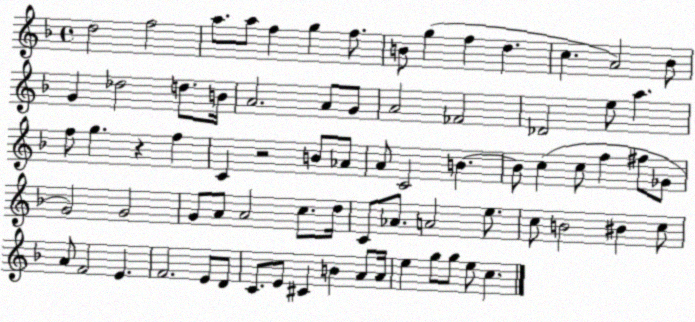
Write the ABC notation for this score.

X:1
T:
M:C
L:1/8
K:F
d4 f4 | a3/2 a f2 g2 f3/2 | =B (g2 f2 d3 | c3 A4) B |
G2 _d4 =d3/2 =B/2 | A6 A G | A4 _F4 | _D4 e a3 |
f g3 z2 f2 | C2 z4 =B _A | A C4 =B3- | =B (c2 c f2 ^f _G |
G4) G4 | G A A4 c3/2 d/2 | C _A3/2 =A4 e3/2 | c =B4 ^B2 c |
A F4 E3 | F6 E D | C3/2 E ^C2 =B2 A A/2 | e2 g g e c3 |]